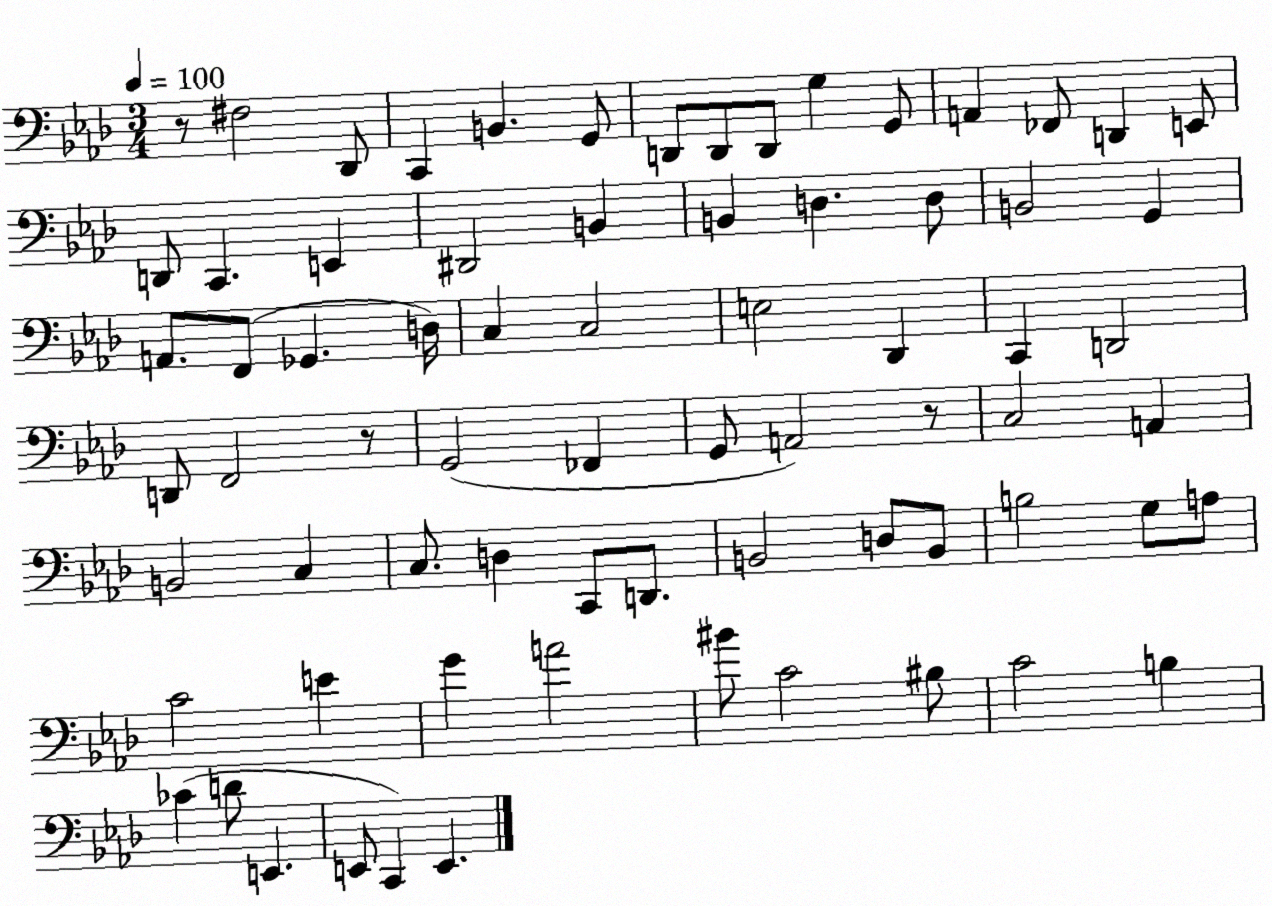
X:1
T:
M:3/4
L:1/8
Q:1/4=100
K:Ab clef=bass
z ^F,4 D,, | C,,2 =B,,3 G,, | =D,, =D,, =D,, G,2 G,, | =A,,2 _F,, =D,,2 =E,, |
=D,, C,,3 =E,,2 | ^D,,4 =B,,2 | =B,,2 =D,3 =D, | =B,,4 G,,2 |
=A,,3/2 (F,, _G,,3 =D,/2) | C,2 C,4 | =E,4 D,,2 | C,,2 =D,,4 |
=D,, F,,4 z | (G,,4 _F,,2 | G,, =A,,4) z | C,4 =A,,2 |
=B,,4 C,2 | C,3/2 =D,2 C,, =D,,3/2 | =B,,4 =D, =B,, | =B,4 G, =A, |
C4 =E2 | G2 =A4 | ^B C4 ^B, | C4 =B,2 |
(_C2 =D =E,,3 | =E,, C,,2) =E,,3 |]